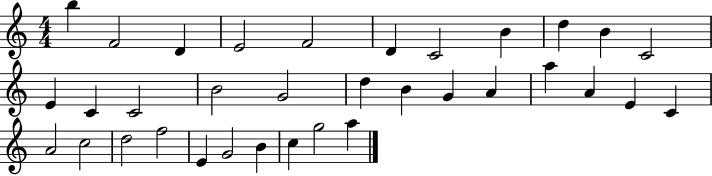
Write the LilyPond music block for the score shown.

{
  \clef treble
  \numericTimeSignature
  \time 4/4
  \key c \major
  b''4 f'2 d'4 | e'2 f'2 | d'4 c'2 b'4 | d''4 b'4 c'2 | \break e'4 c'4 c'2 | b'2 g'2 | d''4 b'4 g'4 a'4 | a''4 a'4 e'4 c'4 | \break a'2 c''2 | d''2 f''2 | e'4 g'2 b'4 | c''4 g''2 a''4 | \break \bar "|."
}